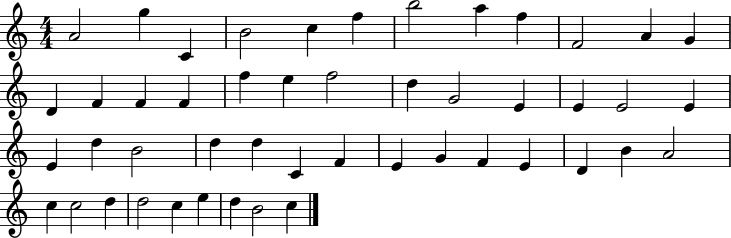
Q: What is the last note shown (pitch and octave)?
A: C5